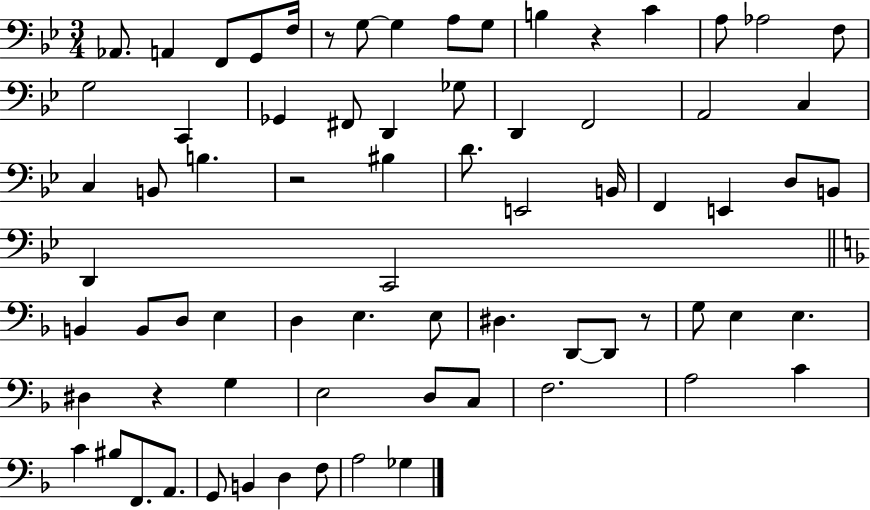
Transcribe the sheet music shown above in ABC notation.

X:1
T:
M:3/4
L:1/8
K:Bb clef=bass
_A,,3/2 =A,,2 F,, G,, F,/2 | z G,- G,2 A, G, | =B,2 z2 C2 | A, _A,4 F, |
G,4 C,,2 | _G,,2 ^F,, D,,2 _G, | D,,2 F,,4 | A,,4 C,2 |
C,2 =B,, =B,3 | z4 ^B,2 | D3/2 =E,,4 =B,,/2 | F,,2 =E,,2 D, =B,, |
D,,2 C,,4 ||
K:Dm clef=bass
=B,,2 =B,, D, E,2 | D,2 E,3 E, | ^D,3 =D,,- =D,, z | G, E,2 E,3 |
^D,2 z2 G,2 | E,4 D, C, | F,6 | A,4 C2 |
C2 ^B, F,,3/2 A,,3/2 | G,, =B,,2 D,2 F, | A,4 _G,2 |]